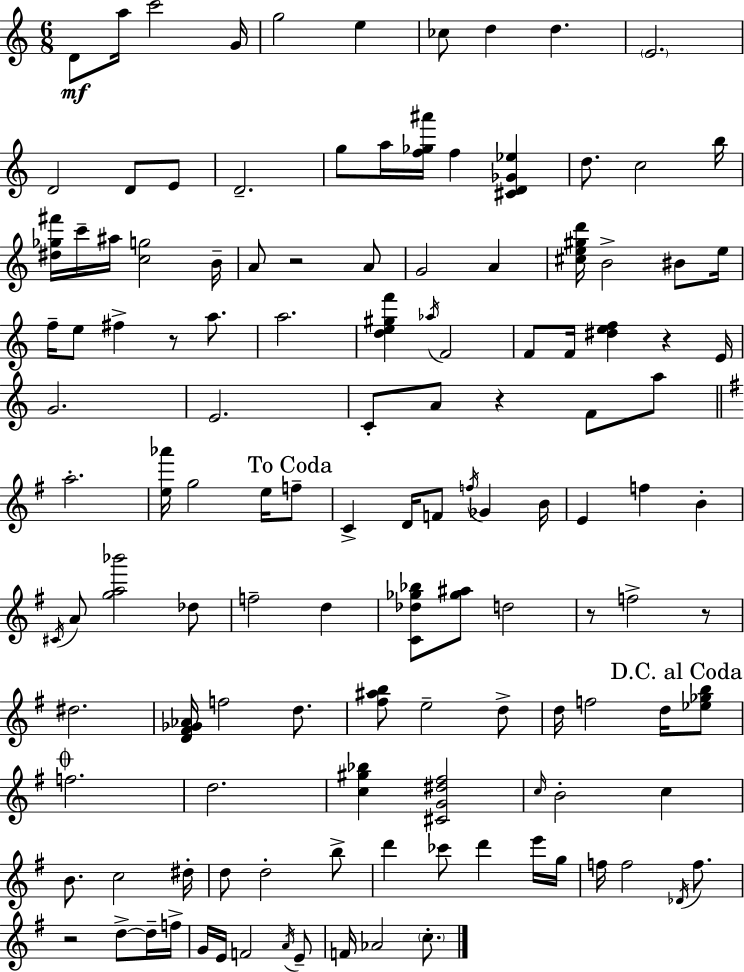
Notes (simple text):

D4/e A5/s C6/h G4/s G5/h E5/q Cb5/e D5/q D5/q. E4/h. D4/h D4/e E4/e D4/h. G5/e A5/s [F5,Gb5,A#6]/s F5/q [C#4,D4,Gb4,Eb5]/q D5/e. C5/h B5/s [D#5,Gb5,F#6]/s C6/s A#5/s [C5,G5]/h B4/s A4/e R/h A4/e G4/h A4/q [C#5,E5,G#5,D6]/s B4/h B#4/e E5/s F5/s E5/e F#5/q R/e A5/e. A5/h. [D5,E5,G#5,F6]/q {Ab5/s} F4/h F4/e F4/s [D#5,E5,F5]/q R/q E4/s G4/h. E4/h. C4/e A4/e R/q F4/e A5/e A5/h. [E5,Ab6]/s G5/h E5/s F5/e C4/q D4/s F4/e {F5/s} Gb4/q B4/s E4/q F5/q B4/q {C#4/s} A4/e [G5,A5,Bb6]/h Db5/e F5/h D5/q [C4,Db5,Gb5,Bb5]/e [Gb5,A#5]/e D5/h R/e F5/h R/e D#5/h. [D4,F#4,Gb4,Ab4]/s F5/h D5/e. [F#5,A#5,B5]/e E5/h D5/e D5/s F5/h D5/s [Eb5,Gb5,B5]/e F5/h. D5/h. [C5,G#5,Bb5]/q [C#4,G4,D#5,F#5]/h {C5/s} B4/h C5/q B4/e. C5/h D#5/s D5/e D5/h B5/e D6/q Cb6/e D6/q E6/s G5/s F5/s F5/h {Db4/s} F5/e. R/h D5/e D5/s F5/s G4/s E4/s F4/h {A4/s} E4/e F4/s Ab4/h C5/e.